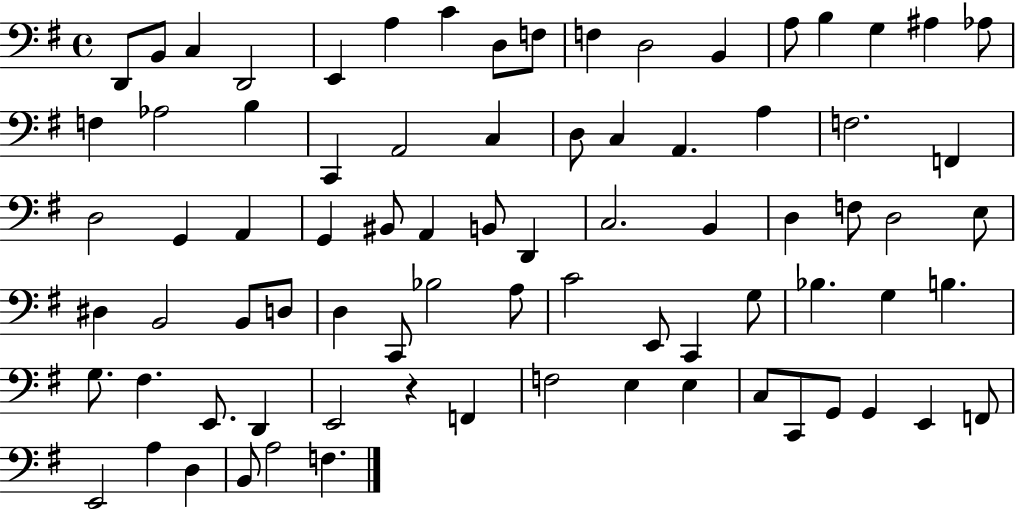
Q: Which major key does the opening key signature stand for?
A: G major